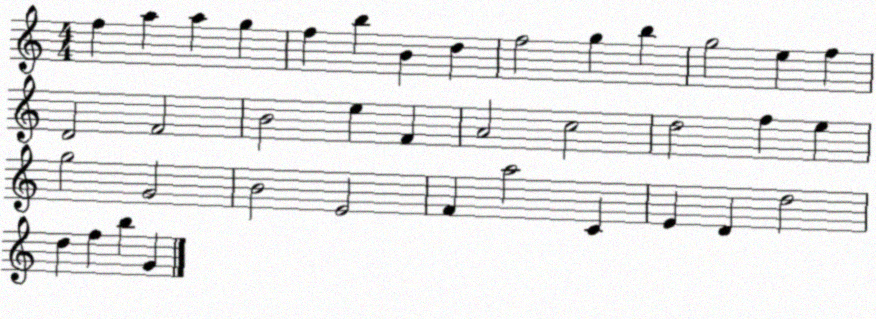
X:1
T:
M:4/4
L:1/8
K:C
f2 a2 a2 g2 | f2 b2 B2 d2 | f4 g2 b2 | g4 e2 f2 |
D4 F4 | B4 e2 F2 | A4 c4 | d4 f2 e2 |
g4 G4 | B4 E4 | F2 a4 C2 | E2 D2 d4 |
d2 f2 b2 G2 |]